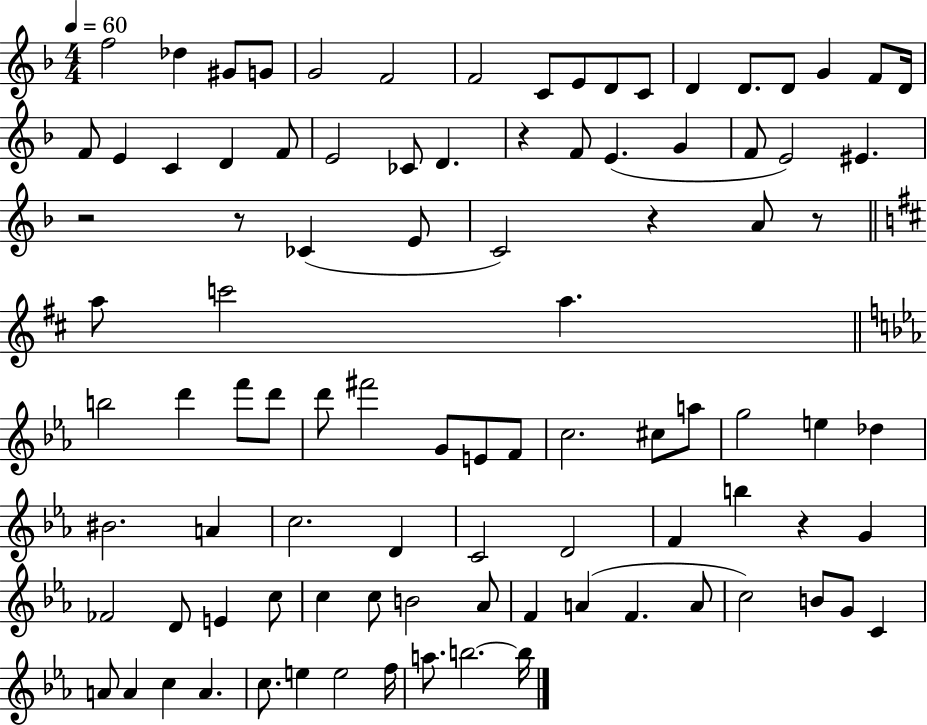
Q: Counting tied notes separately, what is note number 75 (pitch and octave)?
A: C5